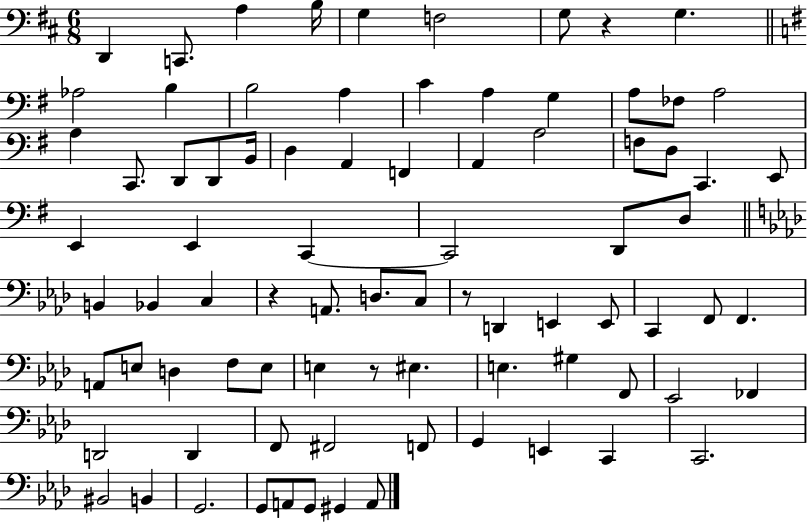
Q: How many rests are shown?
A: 4